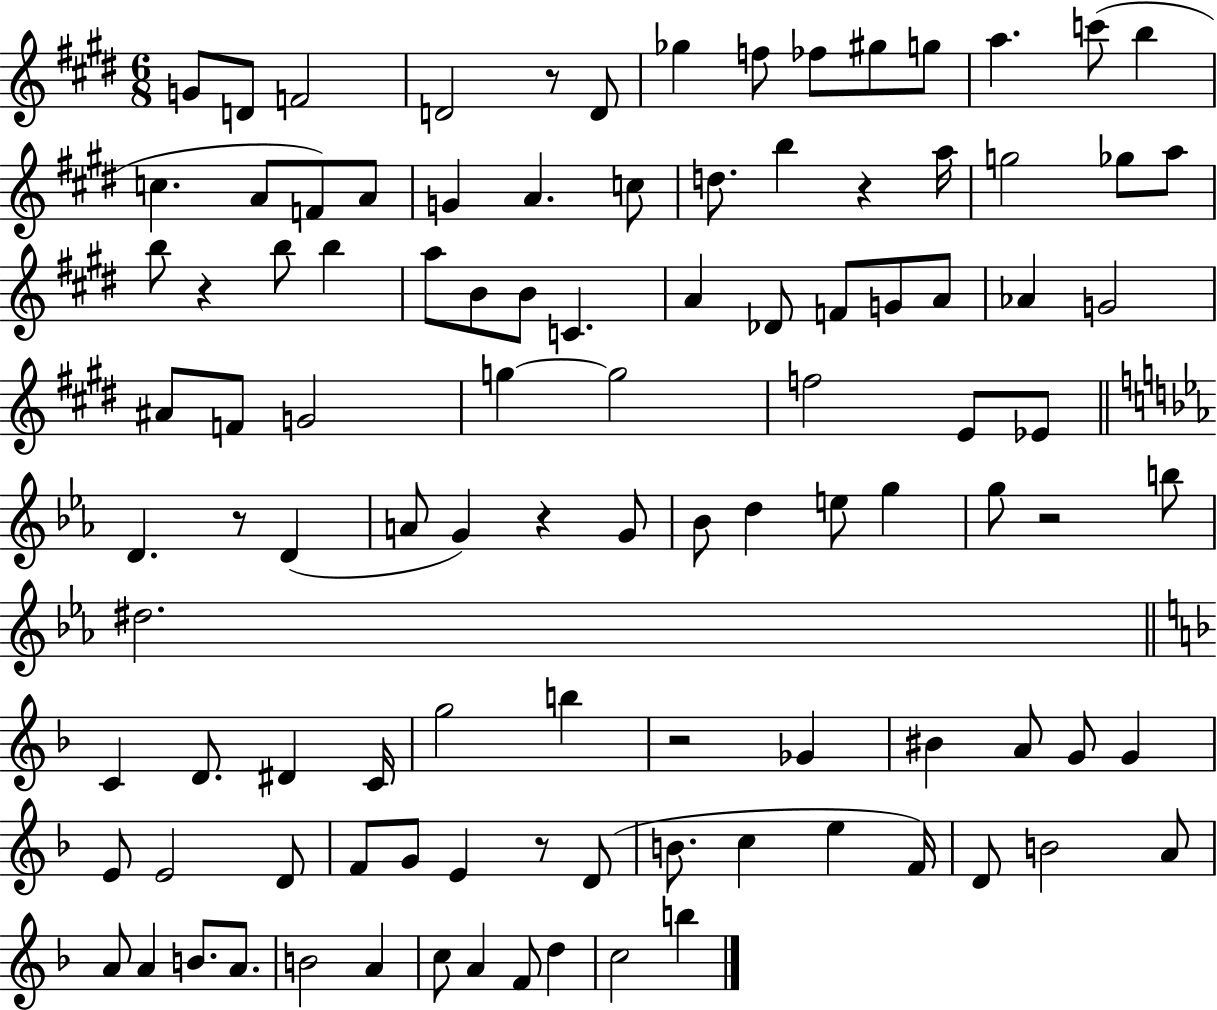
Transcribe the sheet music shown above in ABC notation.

X:1
T:
M:6/8
L:1/8
K:E
=G =D =F4 | =D4 z =D | _g2 =f _f ^g =g | a3 (=c' b2 |
=c3 A =F) A | =G2 A3 =c | =d3/2 b2 z2 a/2 | =g4 _g a |
b z2 b b2 | a B B =C3 | A2 _D =F =G A | _A2 =G4 |
^A =F =G4 | =g2- =g4 | =f4 E _E ||
K:Eb
D3 z (D2 | =A G2) z2 G | B d2 =e g2 | g z4 =b |
^d6 ||
K:F
C2 D3/2 ^D2 C/2 | g4 =b2 | z4 _G2 | ^B2 A G G2 |
E E4 D | F G E2 z (D | =B3/2 c2 e2 F/2) | D =B4 A |
A A2 =B3/2 A3/2 | =B4 A2 | c A2 F d2 | c4 =b2 |]